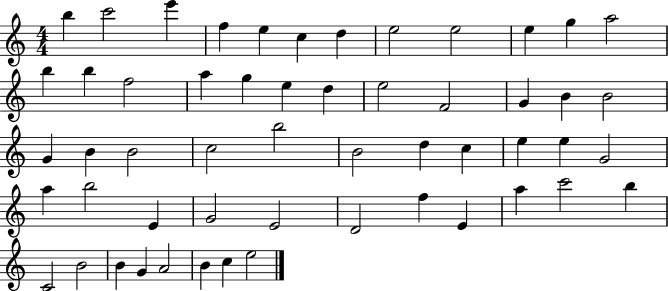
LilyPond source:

{
  \clef treble
  \numericTimeSignature
  \time 4/4
  \key c \major
  b''4 c'''2 e'''4 | f''4 e''4 c''4 d''4 | e''2 e''2 | e''4 g''4 a''2 | \break b''4 b''4 f''2 | a''4 g''4 e''4 d''4 | e''2 f'2 | g'4 b'4 b'2 | \break g'4 b'4 b'2 | c''2 b''2 | b'2 d''4 c''4 | e''4 e''4 g'2 | \break a''4 b''2 e'4 | g'2 e'2 | d'2 f''4 e'4 | a''4 c'''2 b''4 | \break c'2 b'2 | b'4 g'4 a'2 | b'4 c''4 e''2 | \bar "|."
}